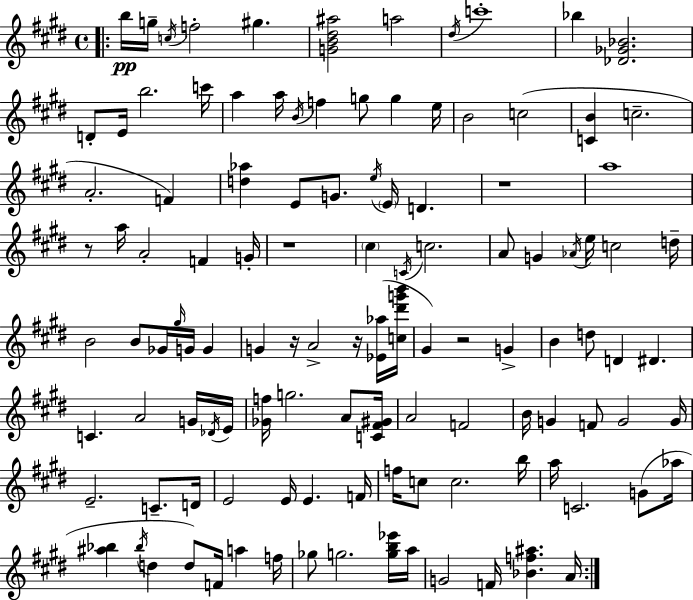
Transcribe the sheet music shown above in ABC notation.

X:1
T:
M:C
L:1/8
K:E
|: !pp!b/2 !tenuto!=g/2 {/=c/2} .=f4 ^g3 | [=GBd^a]4 =a4 | {/d/2} .=c'8 | _b2 [_D_G_B]6 |
.=D E/2 b6 =c'/2 | a2 a/2 {/B/2} =f2 =g =g2 e/2 | B4 (=c4 | [=CB]2 !tenuto!=c6 |
.A6 =F2) | [=d_a]2 E =G3/2 {/e/2} E/2 =D3 | z8 | a8 |
z a/2 .A4 =F2 .=G/2 | z8 | c2 {/=C/2} =c6 | A =G2 {/_A/2} e/2 =c4 !tenuto!=d/2 |
B4 B _G/2 {^g/2} =G/2 =G2 | =G2 z/2 !accent!A4 z/2 ([_E_a]/2 [=cd'=g'b']/2 | G2) z4 !accent!=G2 | B2 =d =D2 ^D3 |
=C3 A4 =G/2 {/_D/2} E/2 | [_G=f]/2 =g6 A [=C^F^G]/2 | A4 =F4 | B/2 =G2 =F =G4 =G/2 |
!tenuto!E6 !tenuto!=C3/2 =D/2 | E4 E/2 E3 =F/2 | =f/2 =c =c6 b/2 | a/2 =C6 (=G _a/2 |
[^a_b]2 {/_b/2} =d2 =d) =F/2 =a2 =f/2 | _g =g6 [=gb_e']/2 a/2 | =G4 =F/2 [_B=f^a]3 =A/2 :|